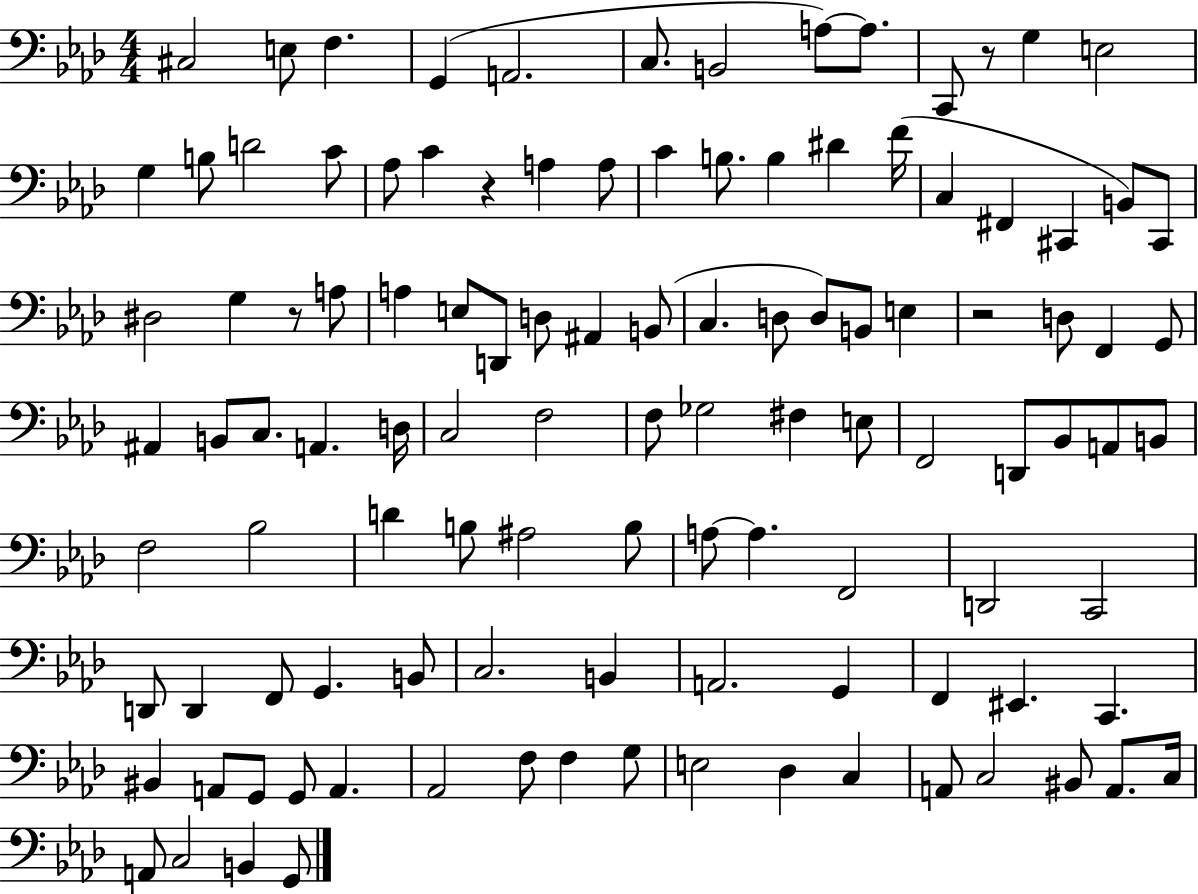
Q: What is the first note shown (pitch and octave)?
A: C#3